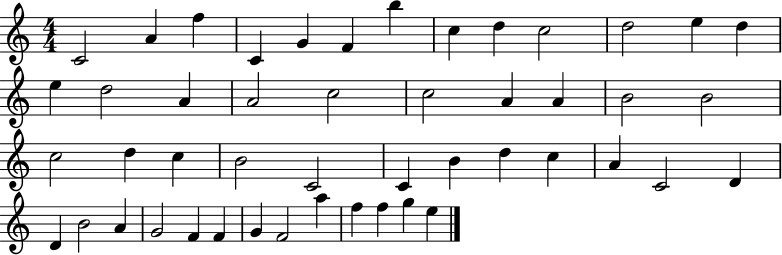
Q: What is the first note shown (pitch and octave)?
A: C4